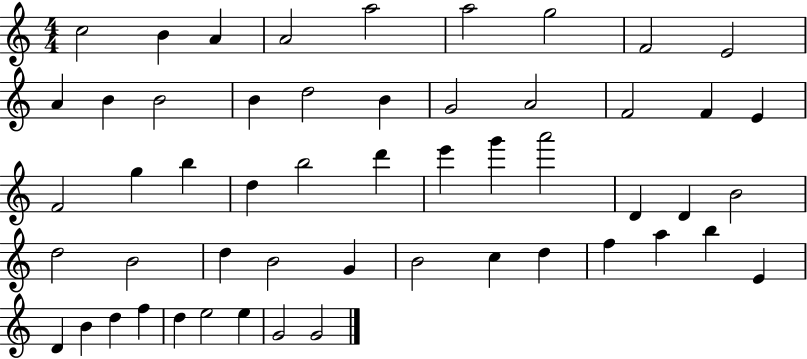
C5/h B4/q A4/q A4/h A5/h A5/h G5/h F4/h E4/h A4/q B4/q B4/h B4/q D5/h B4/q G4/h A4/h F4/h F4/q E4/q F4/h G5/q B5/q D5/q B5/h D6/q E6/q G6/q A6/h D4/q D4/q B4/h D5/h B4/h D5/q B4/h G4/q B4/h C5/q D5/q F5/q A5/q B5/q E4/q D4/q B4/q D5/q F5/q D5/q E5/h E5/q G4/h G4/h